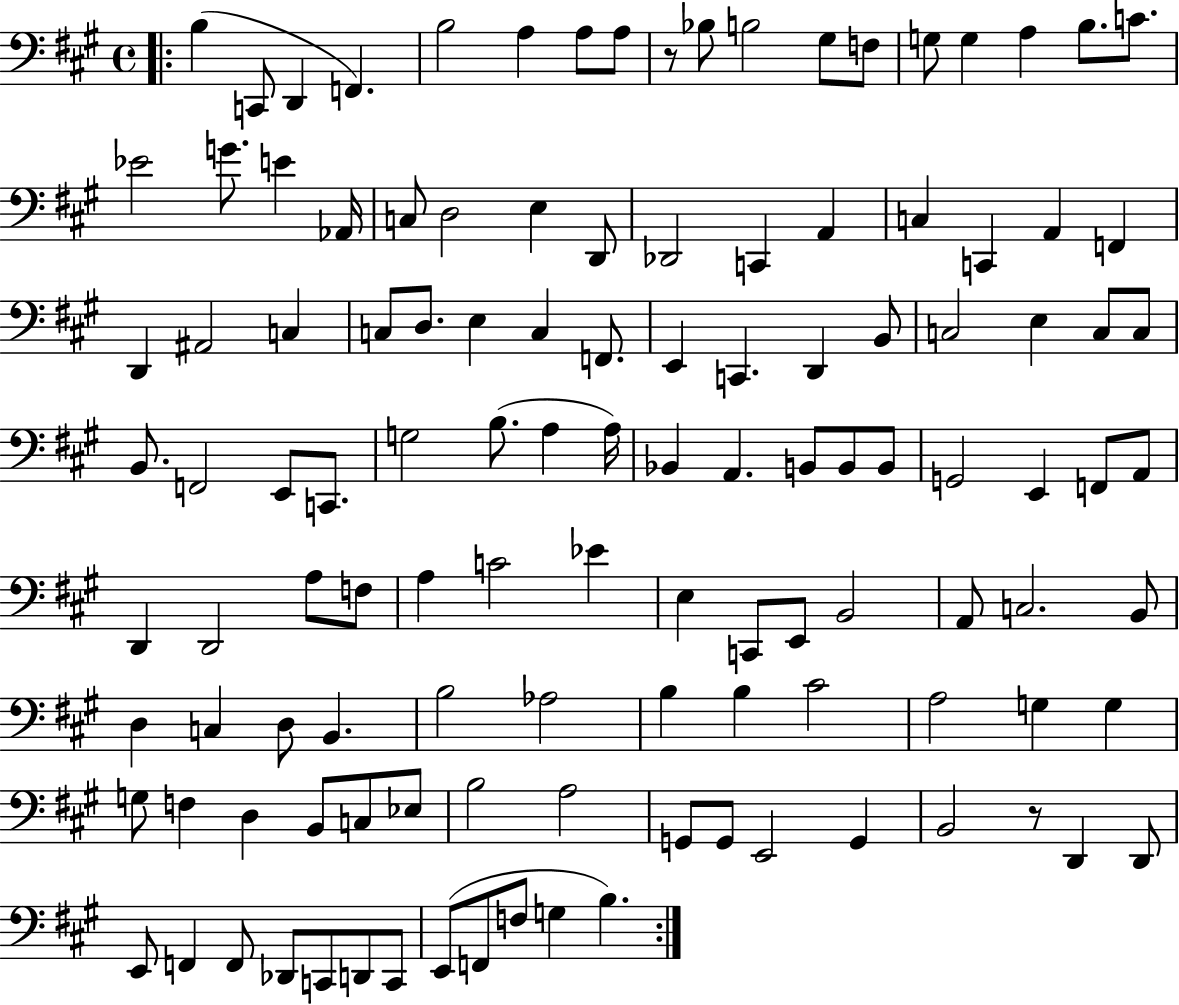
B3/q C2/e D2/q F2/q. B3/h A3/q A3/e A3/e R/e Bb3/e B3/h G#3/e F3/e G3/e G3/q A3/q B3/e. C4/e. Eb4/h G4/e. E4/q Ab2/s C3/e D3/h E3/q D2/e Db2/h C2/q A2/q C3/q C2/q A2/q F2/q D2/q A#2/h C3/q C3/e D3/e. E3/q C3/q F2/e. E2/q C2/q. D2/q B2/e C3/h E3/q C3/e C3/e B2/e. F2/h E2/e C2/e. G3/h B3/e. A3/q A3/s Bb2/q A2/q. B2/e B2/e B2/e G2/h E2/q F2/e A2/e D2/q D2/h A3/e F3/e A3/q C4/h Eb4/q E3/q C2/e E2/e B2/h A2/e C3/h. B2/e D3/q C3/q D3/e B2/q. B3/h Ab3/h B3/q B3/q C#4/h A3/h G3/q G3/q G3/e F3/q D3/q B2/e C3/e Eb3/e B3/h A3/h G2/e G2/e E2/h G2/q B2/h R/e D2/q D2/e E2/e F2/q F2/e Db2/e C2/e D2/e C2/e E2/e F2/e F3/e G3/q B3/q.